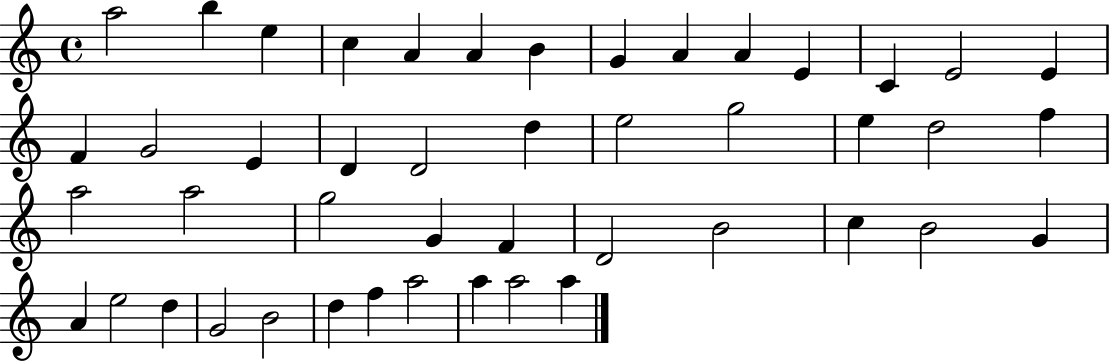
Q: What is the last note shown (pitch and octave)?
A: A5